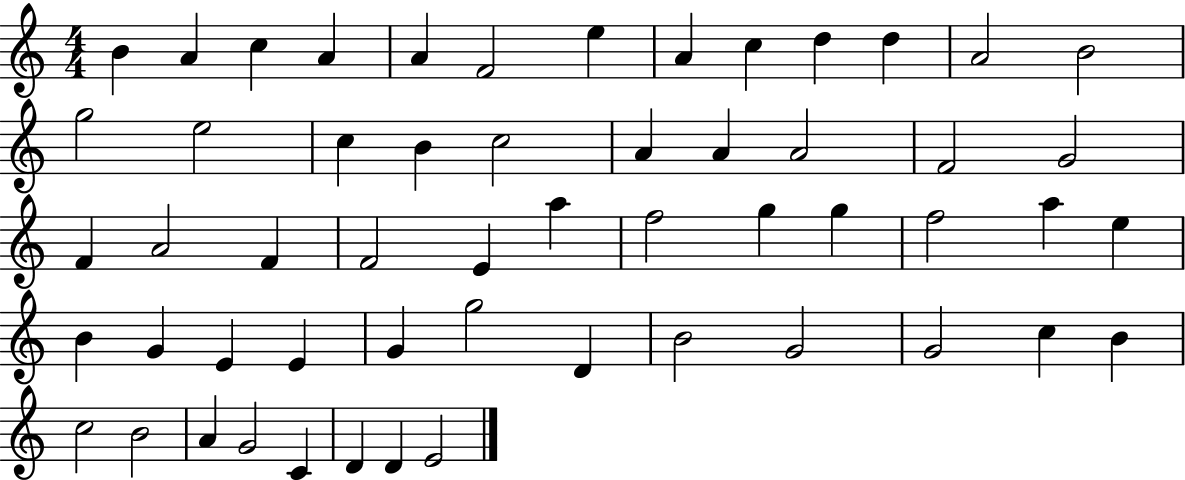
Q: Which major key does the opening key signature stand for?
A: C major